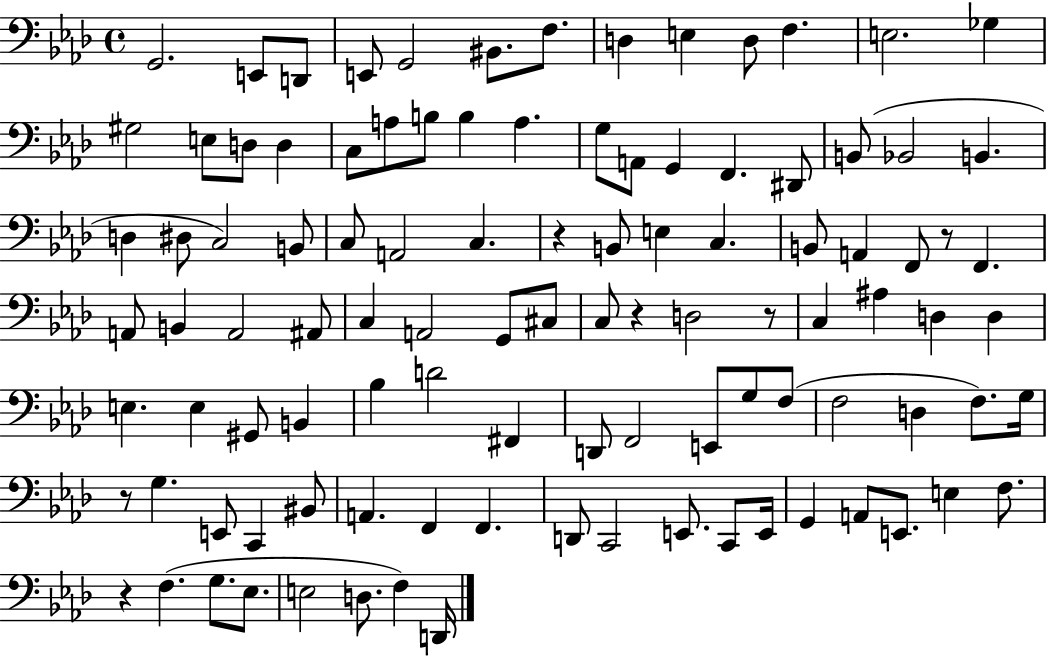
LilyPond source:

{
  \clef bass
  \time 4/4
  \defaultTimeSignature
  \key aes \major
  g,2. e,8 d,8 | e,8 g,2 bis,8. f8. | d4 e4 d8 f4. | e2. ges4 | \break gis2 e8 d8 d4 | c8 a8 b8 b4 a4. | g8 a,8 g,4 f,4. dis,8 | b,8( bes,2 b,4. | \break d4 dis8 c2) b,8 | c8 a,2 c4. | r4 b,8 e4 c4. | b,8 a,4 f,8 r8 f,4. | \break a,8 b,4 a,2 ais,8 | c4 a,2 g,8 cis8 | c8 r4 d2 r8 | c4 ais4 d4 d4 | \break e4. e4 gis,8 b,4 | bes4 d'2 fis,4 | d,8 f,2 e,8 g8 f8( | f2 d4 f8.) g16 | \break r8 g4. e,8 c,4 bis,8 | a,4. f,4 f,4. | d,8 c,2 e,8. c,8 e,16 | g,4 a,8 e,8. e4 f8. | \break r4 f4.( g8. ees8. | e2 d8. f4) d,16 | \bar "|."
}